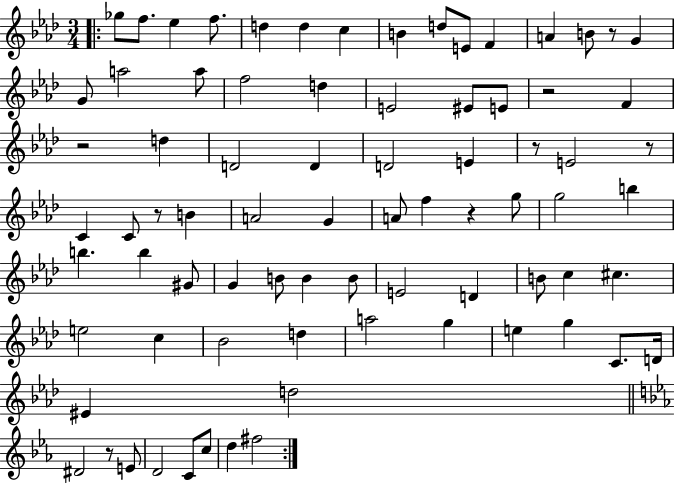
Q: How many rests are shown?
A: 8